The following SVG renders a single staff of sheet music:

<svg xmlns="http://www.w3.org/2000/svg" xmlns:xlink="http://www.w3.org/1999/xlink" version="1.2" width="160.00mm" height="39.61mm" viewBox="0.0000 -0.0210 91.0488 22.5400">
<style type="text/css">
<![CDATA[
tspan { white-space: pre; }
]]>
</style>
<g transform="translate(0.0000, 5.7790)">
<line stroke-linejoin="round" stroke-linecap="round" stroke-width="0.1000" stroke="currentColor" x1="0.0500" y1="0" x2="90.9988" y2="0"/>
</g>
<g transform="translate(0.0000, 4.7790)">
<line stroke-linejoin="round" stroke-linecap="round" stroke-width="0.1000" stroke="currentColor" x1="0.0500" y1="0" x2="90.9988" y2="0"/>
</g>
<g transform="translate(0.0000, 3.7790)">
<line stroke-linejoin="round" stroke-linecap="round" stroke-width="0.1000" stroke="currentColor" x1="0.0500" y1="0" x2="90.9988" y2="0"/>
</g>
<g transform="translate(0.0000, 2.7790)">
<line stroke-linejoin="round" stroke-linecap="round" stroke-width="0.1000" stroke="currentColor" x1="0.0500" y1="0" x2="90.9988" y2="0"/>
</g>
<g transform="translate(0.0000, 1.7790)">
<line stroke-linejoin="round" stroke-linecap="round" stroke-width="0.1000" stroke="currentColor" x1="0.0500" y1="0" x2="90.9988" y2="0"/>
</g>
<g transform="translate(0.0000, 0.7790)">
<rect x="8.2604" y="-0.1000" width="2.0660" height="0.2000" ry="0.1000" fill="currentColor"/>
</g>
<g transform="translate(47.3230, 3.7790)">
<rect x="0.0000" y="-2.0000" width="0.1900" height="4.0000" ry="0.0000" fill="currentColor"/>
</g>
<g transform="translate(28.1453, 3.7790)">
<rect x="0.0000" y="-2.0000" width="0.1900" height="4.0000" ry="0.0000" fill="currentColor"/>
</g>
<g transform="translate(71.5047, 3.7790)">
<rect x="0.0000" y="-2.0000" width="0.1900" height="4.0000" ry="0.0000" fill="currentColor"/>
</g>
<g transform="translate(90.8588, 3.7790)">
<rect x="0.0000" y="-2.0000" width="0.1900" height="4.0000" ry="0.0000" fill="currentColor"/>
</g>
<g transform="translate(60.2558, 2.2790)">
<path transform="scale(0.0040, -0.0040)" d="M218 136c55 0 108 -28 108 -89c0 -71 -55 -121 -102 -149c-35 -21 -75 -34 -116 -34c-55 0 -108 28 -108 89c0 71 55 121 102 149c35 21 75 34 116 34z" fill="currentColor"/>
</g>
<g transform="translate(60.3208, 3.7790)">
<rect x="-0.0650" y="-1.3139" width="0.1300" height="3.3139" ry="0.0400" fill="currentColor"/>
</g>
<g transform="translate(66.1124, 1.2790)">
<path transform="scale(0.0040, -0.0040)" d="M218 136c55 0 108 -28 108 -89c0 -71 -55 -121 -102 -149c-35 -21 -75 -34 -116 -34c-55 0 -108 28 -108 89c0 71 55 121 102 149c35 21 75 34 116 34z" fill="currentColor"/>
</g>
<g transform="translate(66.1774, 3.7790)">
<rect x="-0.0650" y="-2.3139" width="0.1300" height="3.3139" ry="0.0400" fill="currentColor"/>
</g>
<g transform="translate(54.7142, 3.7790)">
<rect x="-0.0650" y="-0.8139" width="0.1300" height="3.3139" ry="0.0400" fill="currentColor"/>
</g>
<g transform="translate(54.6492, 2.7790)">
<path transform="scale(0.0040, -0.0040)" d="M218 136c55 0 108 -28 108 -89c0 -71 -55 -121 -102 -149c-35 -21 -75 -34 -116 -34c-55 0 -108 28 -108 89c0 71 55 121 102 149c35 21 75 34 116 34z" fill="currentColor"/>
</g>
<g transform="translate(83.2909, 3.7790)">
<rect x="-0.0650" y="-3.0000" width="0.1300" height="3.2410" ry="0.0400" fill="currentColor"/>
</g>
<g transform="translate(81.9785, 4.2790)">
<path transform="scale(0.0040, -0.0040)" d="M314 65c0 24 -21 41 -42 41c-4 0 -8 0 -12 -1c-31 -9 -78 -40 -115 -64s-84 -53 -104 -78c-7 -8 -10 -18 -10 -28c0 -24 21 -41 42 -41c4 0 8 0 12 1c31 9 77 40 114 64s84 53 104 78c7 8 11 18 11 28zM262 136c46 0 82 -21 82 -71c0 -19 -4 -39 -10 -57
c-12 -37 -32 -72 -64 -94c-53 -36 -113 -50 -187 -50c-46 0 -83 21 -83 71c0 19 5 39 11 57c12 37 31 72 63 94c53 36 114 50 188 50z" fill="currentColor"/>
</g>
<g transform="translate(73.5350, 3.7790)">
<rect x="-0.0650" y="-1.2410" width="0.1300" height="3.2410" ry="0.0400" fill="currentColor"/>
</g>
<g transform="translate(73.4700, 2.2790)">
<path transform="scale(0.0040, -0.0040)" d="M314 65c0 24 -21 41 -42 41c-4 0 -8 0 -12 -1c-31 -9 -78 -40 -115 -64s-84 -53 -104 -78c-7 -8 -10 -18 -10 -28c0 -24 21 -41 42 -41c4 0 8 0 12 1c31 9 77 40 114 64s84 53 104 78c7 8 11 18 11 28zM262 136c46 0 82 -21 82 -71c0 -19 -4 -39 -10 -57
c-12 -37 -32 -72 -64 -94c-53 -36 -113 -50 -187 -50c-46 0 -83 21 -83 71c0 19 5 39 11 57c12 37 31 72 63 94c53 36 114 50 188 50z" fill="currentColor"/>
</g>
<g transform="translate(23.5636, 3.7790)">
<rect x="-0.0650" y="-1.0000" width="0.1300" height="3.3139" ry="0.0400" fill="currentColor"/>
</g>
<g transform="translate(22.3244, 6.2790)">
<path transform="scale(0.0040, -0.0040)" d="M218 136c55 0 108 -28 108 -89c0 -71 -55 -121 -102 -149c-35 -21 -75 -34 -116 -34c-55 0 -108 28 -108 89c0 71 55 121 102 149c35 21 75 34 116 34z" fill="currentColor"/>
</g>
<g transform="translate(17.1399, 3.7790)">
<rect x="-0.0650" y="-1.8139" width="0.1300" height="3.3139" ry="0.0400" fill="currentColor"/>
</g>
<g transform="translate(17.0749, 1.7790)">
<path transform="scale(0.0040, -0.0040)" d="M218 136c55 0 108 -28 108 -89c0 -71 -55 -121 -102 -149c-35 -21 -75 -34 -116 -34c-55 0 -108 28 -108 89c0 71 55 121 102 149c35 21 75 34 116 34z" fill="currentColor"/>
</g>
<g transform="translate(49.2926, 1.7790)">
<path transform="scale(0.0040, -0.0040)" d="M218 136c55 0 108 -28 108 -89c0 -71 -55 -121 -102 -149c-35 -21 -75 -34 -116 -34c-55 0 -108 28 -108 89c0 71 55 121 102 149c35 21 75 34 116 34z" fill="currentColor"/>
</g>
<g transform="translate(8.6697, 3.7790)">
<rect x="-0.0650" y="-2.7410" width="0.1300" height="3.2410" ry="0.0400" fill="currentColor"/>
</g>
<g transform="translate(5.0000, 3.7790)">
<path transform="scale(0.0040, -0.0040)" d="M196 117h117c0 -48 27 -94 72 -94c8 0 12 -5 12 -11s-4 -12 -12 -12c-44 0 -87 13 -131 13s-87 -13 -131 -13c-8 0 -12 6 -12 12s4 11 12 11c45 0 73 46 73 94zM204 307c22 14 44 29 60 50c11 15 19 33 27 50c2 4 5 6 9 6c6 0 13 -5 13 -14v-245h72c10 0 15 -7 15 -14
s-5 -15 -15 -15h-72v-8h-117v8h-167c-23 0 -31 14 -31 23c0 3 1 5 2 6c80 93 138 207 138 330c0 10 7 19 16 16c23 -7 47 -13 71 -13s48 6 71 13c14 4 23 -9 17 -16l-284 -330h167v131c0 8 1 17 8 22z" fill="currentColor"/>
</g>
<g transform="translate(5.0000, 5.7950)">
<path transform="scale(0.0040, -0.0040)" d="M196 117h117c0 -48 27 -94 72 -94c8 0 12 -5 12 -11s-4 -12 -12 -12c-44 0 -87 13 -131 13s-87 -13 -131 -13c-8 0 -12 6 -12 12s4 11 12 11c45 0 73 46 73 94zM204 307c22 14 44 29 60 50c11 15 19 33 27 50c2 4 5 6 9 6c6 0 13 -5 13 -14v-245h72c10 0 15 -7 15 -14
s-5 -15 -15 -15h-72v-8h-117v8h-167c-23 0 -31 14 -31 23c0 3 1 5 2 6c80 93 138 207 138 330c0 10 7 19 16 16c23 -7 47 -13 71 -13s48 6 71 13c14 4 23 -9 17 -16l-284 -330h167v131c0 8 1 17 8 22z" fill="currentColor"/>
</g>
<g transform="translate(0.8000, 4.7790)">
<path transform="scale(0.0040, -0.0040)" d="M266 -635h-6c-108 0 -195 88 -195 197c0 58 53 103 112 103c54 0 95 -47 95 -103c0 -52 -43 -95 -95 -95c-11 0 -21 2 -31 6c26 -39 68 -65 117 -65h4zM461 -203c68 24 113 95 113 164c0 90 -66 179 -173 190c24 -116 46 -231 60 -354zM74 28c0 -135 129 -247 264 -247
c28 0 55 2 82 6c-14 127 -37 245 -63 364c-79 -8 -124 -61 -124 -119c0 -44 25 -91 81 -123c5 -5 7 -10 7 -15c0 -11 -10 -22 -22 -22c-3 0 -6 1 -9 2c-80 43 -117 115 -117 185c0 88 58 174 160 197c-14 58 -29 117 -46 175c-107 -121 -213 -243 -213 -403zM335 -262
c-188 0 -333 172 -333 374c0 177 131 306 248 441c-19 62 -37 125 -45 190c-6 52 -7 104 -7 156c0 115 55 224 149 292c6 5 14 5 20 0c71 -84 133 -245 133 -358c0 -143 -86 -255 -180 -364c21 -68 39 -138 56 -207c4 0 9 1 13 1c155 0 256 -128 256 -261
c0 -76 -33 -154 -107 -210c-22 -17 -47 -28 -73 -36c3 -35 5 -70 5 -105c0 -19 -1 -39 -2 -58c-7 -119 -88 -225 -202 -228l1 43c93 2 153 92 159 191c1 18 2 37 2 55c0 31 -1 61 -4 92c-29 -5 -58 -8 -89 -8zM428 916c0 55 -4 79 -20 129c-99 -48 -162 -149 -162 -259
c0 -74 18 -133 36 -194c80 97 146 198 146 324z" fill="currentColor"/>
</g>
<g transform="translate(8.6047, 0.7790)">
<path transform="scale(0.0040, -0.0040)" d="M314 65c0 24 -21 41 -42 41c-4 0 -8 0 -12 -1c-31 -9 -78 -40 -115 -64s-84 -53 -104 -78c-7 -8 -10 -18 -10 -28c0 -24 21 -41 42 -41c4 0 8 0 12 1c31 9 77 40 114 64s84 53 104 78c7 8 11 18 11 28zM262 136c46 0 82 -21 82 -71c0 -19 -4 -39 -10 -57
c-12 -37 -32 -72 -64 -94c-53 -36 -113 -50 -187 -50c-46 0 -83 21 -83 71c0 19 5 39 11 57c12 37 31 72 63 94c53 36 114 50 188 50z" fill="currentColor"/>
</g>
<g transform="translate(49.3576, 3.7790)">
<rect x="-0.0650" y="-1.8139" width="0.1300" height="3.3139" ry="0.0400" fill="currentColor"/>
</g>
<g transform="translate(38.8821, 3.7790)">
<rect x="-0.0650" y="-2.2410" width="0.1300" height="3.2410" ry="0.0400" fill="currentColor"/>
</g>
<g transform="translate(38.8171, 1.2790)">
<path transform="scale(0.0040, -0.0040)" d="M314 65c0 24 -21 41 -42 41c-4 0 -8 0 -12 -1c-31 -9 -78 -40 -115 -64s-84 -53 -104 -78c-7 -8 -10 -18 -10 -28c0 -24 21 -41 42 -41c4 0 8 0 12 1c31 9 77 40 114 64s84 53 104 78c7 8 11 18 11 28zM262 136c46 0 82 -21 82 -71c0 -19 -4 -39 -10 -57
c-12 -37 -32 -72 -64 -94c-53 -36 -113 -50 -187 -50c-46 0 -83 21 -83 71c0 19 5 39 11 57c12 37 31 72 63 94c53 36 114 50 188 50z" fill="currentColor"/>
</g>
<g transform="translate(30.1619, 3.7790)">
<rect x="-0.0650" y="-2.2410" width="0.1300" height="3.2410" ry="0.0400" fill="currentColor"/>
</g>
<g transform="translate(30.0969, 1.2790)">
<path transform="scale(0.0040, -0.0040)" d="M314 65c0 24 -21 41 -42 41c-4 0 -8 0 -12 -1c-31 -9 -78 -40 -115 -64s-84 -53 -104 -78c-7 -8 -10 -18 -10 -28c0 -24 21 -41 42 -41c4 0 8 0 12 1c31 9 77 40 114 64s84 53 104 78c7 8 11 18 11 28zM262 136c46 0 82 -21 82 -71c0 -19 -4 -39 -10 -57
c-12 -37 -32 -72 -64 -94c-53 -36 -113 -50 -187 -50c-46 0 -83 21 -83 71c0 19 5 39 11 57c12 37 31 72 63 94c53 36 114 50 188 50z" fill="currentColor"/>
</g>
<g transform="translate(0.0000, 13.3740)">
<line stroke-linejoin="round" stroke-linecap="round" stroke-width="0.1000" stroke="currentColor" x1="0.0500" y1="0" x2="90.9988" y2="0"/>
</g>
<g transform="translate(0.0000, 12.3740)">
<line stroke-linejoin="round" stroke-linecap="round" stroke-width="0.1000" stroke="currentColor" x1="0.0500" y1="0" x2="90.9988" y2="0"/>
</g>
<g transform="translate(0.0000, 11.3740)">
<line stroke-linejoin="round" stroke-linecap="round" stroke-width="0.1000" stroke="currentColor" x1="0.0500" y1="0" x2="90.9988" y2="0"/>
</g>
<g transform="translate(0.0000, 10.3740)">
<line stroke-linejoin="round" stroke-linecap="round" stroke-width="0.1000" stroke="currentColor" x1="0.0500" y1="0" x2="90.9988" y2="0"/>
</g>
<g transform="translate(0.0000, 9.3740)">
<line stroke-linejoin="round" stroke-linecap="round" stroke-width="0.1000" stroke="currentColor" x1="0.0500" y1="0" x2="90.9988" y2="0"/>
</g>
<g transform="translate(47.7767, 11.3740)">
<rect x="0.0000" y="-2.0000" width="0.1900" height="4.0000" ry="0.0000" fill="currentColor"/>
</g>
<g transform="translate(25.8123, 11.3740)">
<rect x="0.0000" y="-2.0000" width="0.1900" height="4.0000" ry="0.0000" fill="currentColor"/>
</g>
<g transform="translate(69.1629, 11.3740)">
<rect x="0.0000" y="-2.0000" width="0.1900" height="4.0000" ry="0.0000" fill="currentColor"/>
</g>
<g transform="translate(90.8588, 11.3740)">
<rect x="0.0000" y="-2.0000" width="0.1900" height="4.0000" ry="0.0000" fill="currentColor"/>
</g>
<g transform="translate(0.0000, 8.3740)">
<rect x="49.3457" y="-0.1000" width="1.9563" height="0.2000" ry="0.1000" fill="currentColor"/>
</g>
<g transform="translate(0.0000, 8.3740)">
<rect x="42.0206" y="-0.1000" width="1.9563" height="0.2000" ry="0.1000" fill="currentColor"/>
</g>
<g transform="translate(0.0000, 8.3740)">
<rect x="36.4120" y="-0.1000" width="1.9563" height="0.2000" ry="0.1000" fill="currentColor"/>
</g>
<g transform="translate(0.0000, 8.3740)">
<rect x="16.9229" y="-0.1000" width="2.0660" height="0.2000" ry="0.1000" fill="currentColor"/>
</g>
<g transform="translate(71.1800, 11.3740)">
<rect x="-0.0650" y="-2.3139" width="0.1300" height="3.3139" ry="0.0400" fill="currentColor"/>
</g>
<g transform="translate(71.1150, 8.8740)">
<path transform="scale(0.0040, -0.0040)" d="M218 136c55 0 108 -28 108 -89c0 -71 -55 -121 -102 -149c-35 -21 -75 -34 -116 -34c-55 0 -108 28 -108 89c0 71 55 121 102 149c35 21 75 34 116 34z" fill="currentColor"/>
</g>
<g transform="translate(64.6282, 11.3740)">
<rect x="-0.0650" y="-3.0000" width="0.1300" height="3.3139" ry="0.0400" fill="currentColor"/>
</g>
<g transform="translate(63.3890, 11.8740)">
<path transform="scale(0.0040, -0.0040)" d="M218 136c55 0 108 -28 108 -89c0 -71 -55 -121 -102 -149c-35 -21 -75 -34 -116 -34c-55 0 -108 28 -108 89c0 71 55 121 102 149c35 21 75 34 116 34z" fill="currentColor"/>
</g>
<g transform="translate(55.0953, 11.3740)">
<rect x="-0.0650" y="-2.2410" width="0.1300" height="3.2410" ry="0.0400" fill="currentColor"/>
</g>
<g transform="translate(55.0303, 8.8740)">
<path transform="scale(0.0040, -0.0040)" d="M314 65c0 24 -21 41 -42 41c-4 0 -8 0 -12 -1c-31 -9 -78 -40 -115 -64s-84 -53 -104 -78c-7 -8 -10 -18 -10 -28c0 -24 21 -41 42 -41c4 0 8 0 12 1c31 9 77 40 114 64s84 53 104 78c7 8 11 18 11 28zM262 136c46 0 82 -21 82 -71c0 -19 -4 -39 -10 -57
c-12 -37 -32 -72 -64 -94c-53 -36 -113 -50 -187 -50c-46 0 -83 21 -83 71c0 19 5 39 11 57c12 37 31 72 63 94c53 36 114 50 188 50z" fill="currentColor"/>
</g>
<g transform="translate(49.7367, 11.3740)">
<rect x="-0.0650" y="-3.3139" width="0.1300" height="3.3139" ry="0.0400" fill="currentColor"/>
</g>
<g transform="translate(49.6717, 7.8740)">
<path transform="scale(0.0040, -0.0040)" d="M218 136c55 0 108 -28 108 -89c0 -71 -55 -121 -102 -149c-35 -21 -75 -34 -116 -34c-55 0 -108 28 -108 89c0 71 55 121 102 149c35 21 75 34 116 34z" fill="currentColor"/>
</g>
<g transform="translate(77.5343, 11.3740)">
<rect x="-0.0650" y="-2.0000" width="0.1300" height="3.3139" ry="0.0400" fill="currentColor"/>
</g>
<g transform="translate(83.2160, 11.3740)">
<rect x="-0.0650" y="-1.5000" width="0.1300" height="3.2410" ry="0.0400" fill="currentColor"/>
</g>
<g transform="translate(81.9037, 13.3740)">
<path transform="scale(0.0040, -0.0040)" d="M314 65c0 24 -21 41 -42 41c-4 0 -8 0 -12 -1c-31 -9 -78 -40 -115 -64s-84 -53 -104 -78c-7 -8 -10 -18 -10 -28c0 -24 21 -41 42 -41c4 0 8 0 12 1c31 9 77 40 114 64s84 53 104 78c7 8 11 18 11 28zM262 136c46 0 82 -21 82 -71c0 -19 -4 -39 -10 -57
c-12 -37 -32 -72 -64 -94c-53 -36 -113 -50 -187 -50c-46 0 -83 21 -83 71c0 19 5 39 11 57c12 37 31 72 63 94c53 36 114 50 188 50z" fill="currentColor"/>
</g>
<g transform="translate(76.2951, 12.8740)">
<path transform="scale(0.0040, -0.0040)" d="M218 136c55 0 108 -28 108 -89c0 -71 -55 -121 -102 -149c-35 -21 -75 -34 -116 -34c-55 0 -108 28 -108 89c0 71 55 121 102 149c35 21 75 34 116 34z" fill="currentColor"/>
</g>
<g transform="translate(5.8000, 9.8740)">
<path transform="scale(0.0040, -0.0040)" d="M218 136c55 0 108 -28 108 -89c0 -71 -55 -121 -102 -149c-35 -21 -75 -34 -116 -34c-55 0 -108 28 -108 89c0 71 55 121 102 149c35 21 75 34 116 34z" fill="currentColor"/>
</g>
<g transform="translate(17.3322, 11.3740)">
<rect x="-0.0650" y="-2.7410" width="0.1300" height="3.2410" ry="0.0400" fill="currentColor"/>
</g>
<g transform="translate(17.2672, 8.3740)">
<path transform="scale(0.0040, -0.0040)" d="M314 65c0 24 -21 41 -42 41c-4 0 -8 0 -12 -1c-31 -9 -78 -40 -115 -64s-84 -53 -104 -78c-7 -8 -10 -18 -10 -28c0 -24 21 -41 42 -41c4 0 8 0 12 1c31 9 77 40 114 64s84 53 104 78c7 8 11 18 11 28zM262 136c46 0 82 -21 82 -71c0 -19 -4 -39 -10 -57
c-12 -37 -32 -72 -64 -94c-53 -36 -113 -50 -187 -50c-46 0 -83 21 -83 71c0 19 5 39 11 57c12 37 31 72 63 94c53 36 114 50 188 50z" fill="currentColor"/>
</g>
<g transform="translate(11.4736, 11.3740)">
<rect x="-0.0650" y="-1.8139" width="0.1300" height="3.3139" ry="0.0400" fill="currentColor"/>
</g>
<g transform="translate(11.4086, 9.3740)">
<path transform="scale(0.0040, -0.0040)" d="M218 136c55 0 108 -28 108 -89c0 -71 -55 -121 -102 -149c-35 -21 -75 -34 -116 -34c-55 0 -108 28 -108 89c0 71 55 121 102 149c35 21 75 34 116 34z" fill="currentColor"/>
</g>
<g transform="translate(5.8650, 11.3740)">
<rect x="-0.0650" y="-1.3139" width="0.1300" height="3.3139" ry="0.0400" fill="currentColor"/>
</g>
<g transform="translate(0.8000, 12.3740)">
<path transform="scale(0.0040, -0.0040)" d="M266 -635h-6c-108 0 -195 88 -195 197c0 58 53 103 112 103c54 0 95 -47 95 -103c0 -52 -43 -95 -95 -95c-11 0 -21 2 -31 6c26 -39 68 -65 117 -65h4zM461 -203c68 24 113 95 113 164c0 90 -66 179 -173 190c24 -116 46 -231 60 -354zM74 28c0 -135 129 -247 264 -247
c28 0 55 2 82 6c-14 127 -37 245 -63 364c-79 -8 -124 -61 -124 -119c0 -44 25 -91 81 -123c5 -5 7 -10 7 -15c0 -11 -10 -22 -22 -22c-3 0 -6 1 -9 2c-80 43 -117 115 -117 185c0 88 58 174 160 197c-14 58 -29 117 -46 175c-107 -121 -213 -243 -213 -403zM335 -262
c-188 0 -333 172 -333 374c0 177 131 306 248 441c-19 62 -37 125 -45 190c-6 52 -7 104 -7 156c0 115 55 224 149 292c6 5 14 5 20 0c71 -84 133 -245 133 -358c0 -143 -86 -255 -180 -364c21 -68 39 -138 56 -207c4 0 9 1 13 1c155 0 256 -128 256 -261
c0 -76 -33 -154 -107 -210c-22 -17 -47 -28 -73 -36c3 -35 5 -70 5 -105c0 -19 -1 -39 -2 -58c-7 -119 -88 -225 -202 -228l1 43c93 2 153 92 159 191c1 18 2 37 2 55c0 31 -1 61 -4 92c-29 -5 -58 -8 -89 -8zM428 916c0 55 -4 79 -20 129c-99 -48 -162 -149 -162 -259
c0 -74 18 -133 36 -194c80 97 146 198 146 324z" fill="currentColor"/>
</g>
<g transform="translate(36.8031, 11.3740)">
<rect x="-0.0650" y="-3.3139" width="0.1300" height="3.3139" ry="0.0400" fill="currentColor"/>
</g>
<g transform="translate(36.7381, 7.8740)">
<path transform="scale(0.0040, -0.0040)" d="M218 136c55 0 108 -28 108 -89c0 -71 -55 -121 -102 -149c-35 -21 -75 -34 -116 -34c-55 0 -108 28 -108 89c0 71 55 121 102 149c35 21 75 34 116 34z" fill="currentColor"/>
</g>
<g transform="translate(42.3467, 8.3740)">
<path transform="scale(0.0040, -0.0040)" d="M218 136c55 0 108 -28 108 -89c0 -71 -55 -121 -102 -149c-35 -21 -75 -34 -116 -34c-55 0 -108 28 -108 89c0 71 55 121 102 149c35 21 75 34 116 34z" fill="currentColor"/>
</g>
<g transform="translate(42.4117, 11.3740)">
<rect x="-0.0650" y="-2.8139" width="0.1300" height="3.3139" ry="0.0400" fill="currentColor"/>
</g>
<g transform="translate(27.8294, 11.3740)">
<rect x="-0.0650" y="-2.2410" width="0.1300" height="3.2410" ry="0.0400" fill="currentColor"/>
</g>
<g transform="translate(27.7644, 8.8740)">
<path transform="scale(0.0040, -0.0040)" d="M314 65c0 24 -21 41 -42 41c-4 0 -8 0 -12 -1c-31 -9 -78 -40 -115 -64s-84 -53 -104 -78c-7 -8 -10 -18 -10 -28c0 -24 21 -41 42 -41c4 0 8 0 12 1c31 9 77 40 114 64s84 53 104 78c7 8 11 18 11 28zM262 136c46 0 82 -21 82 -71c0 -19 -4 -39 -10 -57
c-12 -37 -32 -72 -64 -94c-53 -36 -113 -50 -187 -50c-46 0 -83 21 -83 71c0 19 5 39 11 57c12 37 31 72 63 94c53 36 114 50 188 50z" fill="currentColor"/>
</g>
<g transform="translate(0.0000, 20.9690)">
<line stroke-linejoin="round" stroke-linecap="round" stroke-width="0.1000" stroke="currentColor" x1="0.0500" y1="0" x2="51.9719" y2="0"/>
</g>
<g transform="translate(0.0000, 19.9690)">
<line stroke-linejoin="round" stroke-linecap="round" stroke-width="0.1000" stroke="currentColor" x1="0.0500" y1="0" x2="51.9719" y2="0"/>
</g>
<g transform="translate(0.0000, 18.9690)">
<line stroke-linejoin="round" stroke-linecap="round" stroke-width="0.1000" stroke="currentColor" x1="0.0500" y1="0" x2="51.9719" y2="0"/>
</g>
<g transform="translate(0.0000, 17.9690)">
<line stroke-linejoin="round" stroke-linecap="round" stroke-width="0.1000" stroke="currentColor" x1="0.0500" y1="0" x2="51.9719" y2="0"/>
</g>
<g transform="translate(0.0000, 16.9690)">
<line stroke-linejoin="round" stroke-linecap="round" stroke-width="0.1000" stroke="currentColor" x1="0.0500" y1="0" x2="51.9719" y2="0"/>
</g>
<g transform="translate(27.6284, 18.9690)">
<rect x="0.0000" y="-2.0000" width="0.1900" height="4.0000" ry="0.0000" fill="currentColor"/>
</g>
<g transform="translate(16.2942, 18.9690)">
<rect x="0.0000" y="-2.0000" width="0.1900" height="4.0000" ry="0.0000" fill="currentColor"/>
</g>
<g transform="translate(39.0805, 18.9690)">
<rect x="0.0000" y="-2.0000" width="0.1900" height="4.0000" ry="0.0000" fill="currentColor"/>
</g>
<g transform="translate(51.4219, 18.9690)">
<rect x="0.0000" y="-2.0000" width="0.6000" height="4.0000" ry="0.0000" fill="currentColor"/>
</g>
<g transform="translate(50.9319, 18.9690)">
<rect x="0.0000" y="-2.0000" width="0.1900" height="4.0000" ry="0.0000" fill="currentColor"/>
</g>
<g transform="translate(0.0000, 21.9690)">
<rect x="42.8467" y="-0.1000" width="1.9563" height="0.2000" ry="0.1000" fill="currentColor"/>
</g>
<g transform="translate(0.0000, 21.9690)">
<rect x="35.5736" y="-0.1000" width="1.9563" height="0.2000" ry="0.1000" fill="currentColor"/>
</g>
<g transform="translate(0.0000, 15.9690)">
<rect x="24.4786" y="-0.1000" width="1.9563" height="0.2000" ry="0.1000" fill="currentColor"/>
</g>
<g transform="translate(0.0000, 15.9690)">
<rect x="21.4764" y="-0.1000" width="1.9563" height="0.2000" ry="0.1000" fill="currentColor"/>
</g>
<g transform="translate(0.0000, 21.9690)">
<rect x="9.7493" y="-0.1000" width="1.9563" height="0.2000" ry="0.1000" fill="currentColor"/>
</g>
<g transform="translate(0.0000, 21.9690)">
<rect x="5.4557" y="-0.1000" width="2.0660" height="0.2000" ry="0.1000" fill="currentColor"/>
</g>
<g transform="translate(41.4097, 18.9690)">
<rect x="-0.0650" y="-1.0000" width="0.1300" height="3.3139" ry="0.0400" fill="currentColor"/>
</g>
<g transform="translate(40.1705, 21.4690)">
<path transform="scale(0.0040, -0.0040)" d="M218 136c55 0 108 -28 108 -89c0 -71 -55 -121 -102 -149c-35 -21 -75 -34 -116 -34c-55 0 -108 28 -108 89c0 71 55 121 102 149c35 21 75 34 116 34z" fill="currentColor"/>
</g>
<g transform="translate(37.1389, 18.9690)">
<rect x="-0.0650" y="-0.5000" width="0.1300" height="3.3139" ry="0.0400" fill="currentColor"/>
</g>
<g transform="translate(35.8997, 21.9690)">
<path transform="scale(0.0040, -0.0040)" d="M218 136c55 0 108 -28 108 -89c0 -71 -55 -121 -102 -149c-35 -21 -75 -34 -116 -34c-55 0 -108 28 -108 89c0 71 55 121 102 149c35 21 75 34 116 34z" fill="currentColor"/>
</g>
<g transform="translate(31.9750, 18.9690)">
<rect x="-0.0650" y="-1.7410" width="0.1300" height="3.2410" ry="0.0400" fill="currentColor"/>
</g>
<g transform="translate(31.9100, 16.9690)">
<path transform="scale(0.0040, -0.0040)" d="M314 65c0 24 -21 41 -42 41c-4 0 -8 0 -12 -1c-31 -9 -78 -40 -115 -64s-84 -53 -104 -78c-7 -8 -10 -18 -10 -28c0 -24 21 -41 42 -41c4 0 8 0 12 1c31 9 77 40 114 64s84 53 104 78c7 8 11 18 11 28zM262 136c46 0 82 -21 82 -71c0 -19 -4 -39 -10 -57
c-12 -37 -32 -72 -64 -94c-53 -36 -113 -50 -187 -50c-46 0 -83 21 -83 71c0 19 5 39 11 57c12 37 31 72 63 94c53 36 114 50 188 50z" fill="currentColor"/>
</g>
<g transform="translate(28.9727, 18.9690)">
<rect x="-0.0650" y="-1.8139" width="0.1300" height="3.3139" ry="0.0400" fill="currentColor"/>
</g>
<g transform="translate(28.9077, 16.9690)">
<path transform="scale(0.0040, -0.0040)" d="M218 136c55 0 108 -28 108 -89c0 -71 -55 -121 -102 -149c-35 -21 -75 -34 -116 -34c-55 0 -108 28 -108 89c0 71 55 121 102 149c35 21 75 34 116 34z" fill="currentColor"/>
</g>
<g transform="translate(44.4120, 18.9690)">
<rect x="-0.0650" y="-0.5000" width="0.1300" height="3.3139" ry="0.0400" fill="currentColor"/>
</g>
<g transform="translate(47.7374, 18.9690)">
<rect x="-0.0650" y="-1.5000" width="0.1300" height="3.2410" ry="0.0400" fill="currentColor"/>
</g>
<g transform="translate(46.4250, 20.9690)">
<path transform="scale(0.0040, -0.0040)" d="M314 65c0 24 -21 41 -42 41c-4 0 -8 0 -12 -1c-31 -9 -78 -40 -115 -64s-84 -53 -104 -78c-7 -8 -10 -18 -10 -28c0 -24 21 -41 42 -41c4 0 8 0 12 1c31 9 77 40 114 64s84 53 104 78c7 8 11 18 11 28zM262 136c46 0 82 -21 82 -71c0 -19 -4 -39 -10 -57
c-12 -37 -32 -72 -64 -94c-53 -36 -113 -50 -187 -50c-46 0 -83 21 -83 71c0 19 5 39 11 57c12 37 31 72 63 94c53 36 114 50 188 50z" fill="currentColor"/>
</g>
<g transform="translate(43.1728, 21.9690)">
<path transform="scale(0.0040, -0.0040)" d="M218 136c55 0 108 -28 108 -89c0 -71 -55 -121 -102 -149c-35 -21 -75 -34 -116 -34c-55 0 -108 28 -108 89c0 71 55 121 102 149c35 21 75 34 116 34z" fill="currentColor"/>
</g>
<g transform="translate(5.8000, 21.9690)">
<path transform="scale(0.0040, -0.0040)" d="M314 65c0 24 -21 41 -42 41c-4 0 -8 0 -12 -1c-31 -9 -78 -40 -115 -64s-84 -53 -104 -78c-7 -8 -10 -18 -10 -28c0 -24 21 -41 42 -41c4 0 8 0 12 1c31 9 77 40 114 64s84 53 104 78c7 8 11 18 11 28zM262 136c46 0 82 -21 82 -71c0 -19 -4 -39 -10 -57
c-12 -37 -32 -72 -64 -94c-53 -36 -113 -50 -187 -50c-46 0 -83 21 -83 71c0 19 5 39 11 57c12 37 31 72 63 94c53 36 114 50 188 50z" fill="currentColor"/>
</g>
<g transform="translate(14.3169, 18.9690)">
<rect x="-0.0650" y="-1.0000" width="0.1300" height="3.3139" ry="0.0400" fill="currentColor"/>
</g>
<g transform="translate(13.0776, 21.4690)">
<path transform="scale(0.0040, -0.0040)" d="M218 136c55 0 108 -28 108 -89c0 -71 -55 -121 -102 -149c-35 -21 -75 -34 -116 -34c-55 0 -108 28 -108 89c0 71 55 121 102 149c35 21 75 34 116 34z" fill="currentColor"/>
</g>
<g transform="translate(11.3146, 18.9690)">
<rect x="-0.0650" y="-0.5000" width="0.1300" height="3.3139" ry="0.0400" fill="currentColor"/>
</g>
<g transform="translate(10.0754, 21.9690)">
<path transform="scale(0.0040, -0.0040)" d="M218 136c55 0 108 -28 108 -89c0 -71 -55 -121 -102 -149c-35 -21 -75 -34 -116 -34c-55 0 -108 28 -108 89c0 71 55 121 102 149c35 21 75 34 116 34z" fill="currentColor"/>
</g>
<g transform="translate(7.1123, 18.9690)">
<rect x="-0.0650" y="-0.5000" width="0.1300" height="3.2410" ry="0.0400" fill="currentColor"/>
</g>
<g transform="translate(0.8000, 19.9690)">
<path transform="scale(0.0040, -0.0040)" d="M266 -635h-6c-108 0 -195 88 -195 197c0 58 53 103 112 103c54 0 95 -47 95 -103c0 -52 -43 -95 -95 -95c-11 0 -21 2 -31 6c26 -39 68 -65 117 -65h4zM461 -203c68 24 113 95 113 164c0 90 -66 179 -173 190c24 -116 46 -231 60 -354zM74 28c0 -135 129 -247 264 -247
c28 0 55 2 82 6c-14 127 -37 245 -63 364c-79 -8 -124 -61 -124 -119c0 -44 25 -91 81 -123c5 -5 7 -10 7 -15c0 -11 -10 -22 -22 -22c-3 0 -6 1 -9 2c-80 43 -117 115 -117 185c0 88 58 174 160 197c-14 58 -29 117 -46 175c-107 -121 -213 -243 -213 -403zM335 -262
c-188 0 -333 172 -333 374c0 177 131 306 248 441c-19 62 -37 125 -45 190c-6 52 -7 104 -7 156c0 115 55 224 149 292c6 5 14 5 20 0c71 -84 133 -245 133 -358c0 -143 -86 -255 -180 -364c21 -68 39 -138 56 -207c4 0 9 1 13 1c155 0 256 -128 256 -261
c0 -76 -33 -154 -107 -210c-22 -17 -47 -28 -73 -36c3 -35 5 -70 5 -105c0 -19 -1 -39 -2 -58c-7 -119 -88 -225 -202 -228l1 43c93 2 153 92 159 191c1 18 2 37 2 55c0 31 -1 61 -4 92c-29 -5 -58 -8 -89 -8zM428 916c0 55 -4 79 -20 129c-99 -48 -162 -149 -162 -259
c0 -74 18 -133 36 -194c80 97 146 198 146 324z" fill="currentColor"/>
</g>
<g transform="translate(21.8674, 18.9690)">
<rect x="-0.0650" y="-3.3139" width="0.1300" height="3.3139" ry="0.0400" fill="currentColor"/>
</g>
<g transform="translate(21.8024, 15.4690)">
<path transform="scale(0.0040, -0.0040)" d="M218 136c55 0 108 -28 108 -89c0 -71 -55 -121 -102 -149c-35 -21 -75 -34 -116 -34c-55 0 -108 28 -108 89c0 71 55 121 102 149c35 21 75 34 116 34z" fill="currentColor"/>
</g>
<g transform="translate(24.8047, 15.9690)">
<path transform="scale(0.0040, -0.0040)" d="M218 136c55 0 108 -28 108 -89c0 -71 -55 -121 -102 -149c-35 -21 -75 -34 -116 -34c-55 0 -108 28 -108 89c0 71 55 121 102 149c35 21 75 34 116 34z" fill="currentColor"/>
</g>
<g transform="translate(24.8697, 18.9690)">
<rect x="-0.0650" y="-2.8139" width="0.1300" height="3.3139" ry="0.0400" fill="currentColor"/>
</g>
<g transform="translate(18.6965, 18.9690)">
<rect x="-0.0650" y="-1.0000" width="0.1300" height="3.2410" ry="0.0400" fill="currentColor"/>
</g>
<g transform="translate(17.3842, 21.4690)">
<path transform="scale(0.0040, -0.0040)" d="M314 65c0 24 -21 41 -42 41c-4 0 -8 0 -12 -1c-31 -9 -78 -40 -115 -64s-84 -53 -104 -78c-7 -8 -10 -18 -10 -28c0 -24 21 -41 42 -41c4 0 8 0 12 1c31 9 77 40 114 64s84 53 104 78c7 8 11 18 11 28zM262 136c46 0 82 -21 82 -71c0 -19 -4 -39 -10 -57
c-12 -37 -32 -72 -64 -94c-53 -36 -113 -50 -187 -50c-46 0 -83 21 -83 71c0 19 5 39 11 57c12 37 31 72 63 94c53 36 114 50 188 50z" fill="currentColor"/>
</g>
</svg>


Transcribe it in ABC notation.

X:1
T:
M:4/4
L:1/8
K:C
a4 f2 D2 | g4 g4 | f2 d2 e2 g2 | e4 A4 |
e2 f2 a4 | g4 b2 a2 | b2 g4 A2 | g2 F2 E4 |
C4 C2 D2 | D4 b2 a2 | f2 f4 C2 | D2 C2 E4 |]